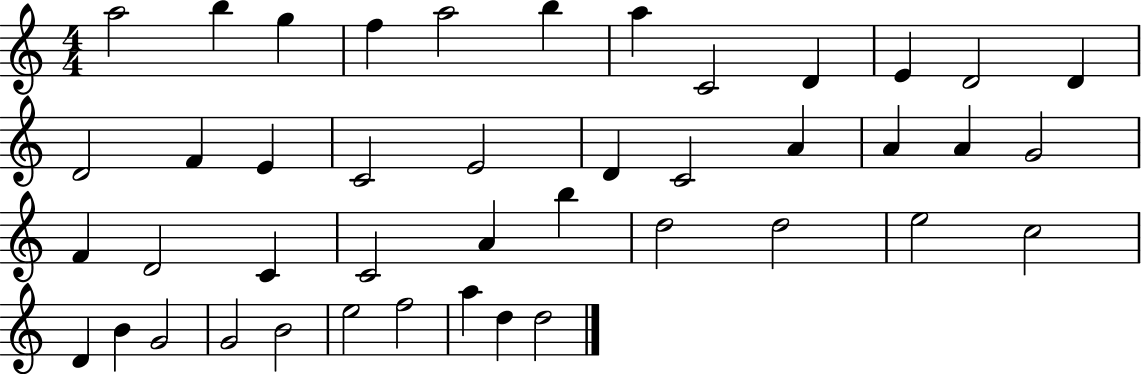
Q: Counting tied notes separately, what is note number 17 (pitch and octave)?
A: E4